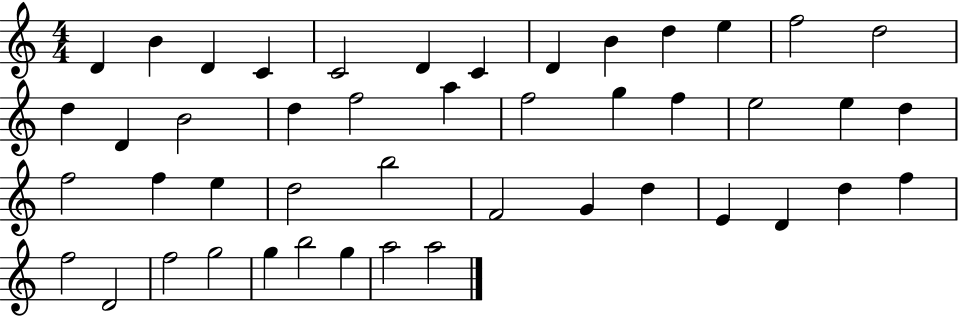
{
  \clef treble
  \numericTimeSignature
  \time 4/4
  \key c \major
  d'4 b'4 d'4 c'4 | c'2 d'4 c'4 | d'4 b'4 d''4 e''4 | f''2 d''2 | \break d''4 d'4 b'2 | d''4 f''2 a''4 | f''2 g''4 f''4 | e''2 e''4 d''4 | \break f''2 f''4 e''4 | d''2 b''2 | f'2 g'4 d''4 | e'4 d'4 d''4 f''4 | \break f''2 d'2 | f''2 g''2 | g''4 b''2 g''4 | a''2 a''2 | \break \bar "|."
}